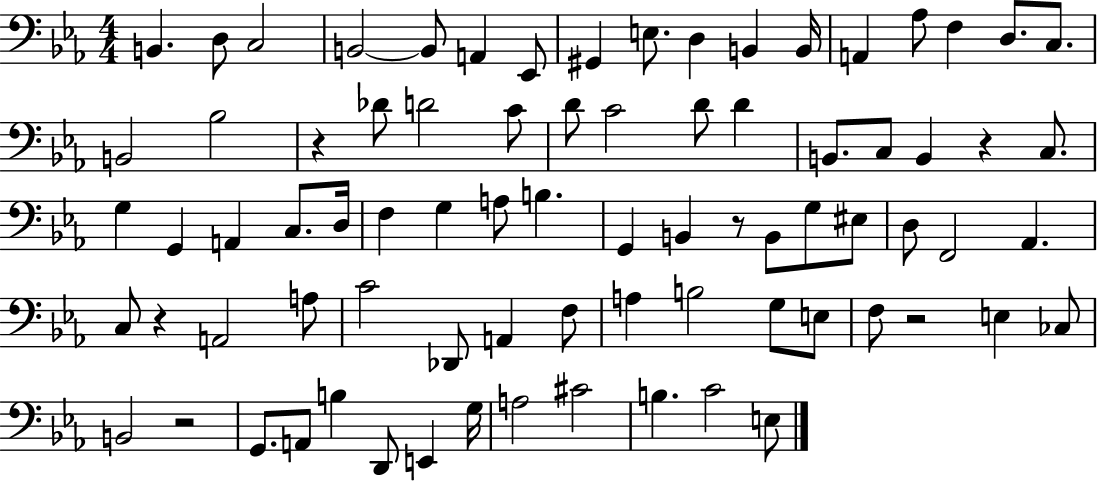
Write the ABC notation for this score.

X:1
T:
M:4/4
L:1/8
K:Eb clef=bass
=B,,3 D, C,4 | =B,,4- =B,, =A,,2 E,, | ^G,,2 =E,3/2 D,2 =B,,2 =B,,/2 | =A,,2 _A, F,2 D,3/2 C,3/2 |
=B,,4 _B,4 | z2 _D =D4 C | D C4 D D2 | =B,,3/2 C, =B,,2 z2 C,3/2 |
G,2 G,,2 =A,,2 C,3/2 D,/2 | F,2 G,2 =A, =B,3 | G,,2 =B,,2 z =B,, G, ^E, | D, F,,4 A,,3 |
C, z2 =A,,4 =A, | C4 _D,, =A,,2 F, | =A,2 =B,4 G, =E, | F, z4 =E,2 _C, |
=B,,4 z4 | G,,3/2 =A,, =B,2 D,, =E,,2 G,/2 | =A,4 ^C4 | =B,3 C4 =E, |]